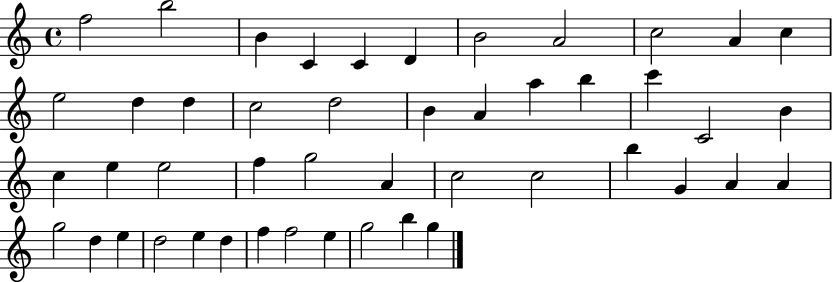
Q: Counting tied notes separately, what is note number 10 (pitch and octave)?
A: A4